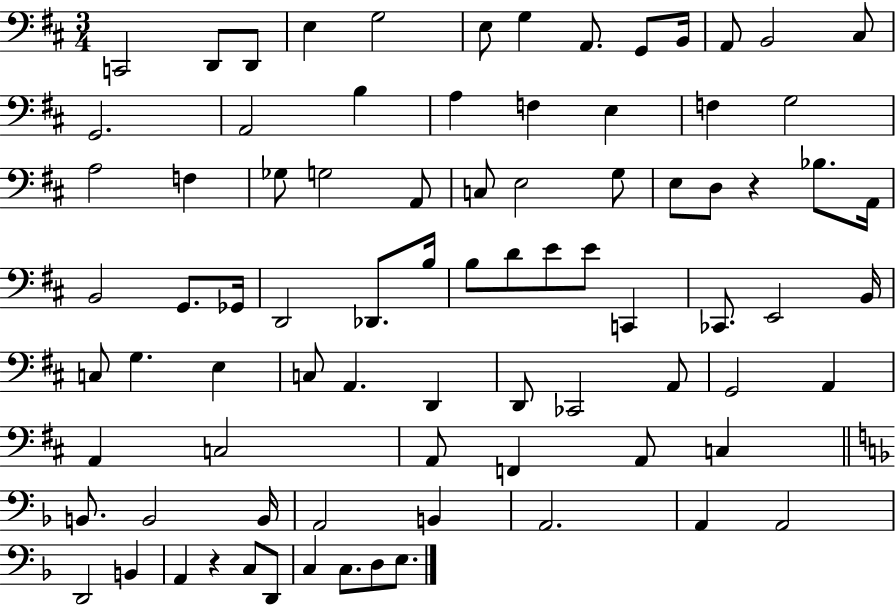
C2/h D2/e D2/e E3/q G3/h E3/e G3/q A2/e. G2/e B2/s A2/e B2/h C#3/e G2/h. A2/h B3/q A3/q F3/q E3/q F3/q G3/h A3/h F3/q Gb3/e G3/h A2/e C3/e E3/h G3/e E3/e D3/e R/q Bb3/e. A2/s B2/h G2/e. Gb2/s D2/h Db2/e. B3/s B3/e D4/e E4/e E4/e C2/q Cb2/e. E2/h B2/s C3/e G3/q. E3/q C3/e A2/q. D2/q D2/e Cb2/h A2/e G2/h A2/q A2/q C3/h A2/e F2/q A2/e C3/q B2/e. B2/h B2/s A2/h B2/q A2/h. A2/q A2/h D2/h B2/q A2/q R/q C3/e D2/e C3/q C3/e. D3/e E3/e.